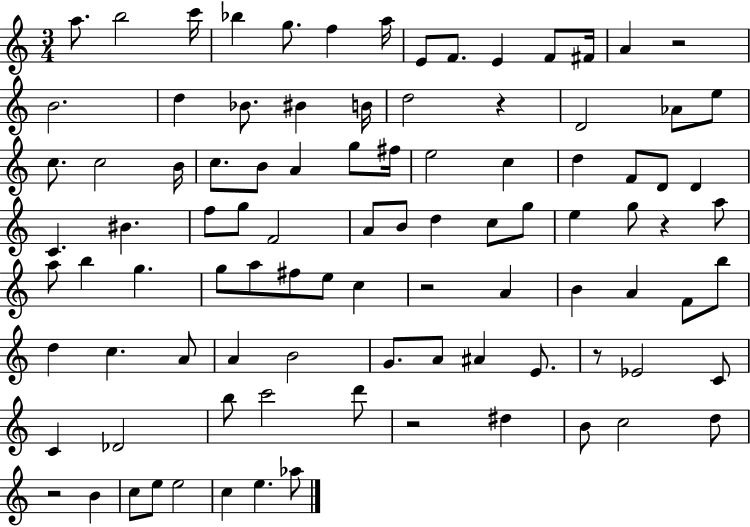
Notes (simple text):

A5/e. B5/h C6/s Bb5/q G5/e. F5/q A5/s E4/e F4/e. E4/q F4/e F#4/s A4/q R/h B4/h. D5/q Bb4/e. B#4/q B4/s D5/h R/q D4/h Ab4/e E5/e C5/e. C5/h B4/s C5/e. B4/e A4/q G5/e F#5/s E5/h C5/q D5/q F4/e D4/e D4/q C4/q. B#4/q. F5/e G5/e F4/h A4/e B4/e D5/q C5/e G5/e E5/q G5/e R/q A5/e A5/e B5/q G5/q. G5/e A5/e F#5/e E5/e C5/q R/h A4/q B4/q A4/q F4/e B5/e D5/q C5/q. A4/e A4/q B4/h G4/e. A4/e A#4/q E4/e. R/e Eb4/h C4/e C4/q Db4/h B5/e C6/h D6/e R/h D#5/q B4/e C5/h D5/e R/h B4/q C5/e E5/e E5/h C5/q E5/q. Ab5/e